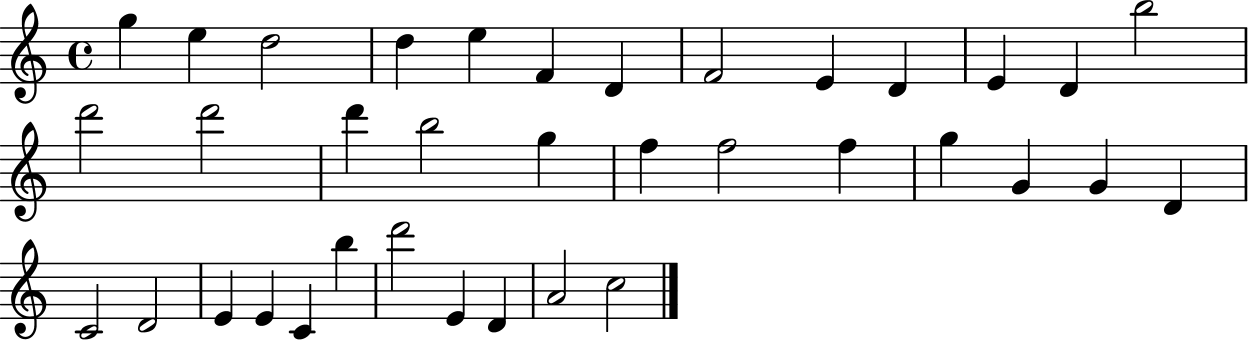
X:1
T:
M:C
L:1/8
K:C
g2 e2 d4 | d2 e2 F2 D2 | F4 E2 D2 | E2 D2 b4 |
d'4 d'4 | d'2 b4 g2 | f2 f4 f2 | g2 G2 G2 D2 |
C4 D4 | E2 E2 C2 b2 | d'4 E2 D2 | A4 c4 |]